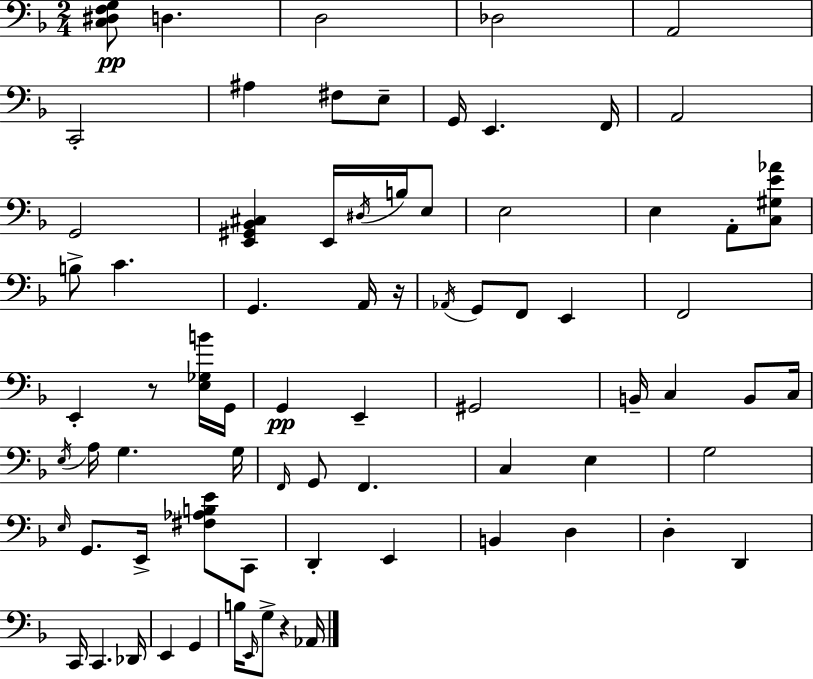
[C3,D#3,F3,G3]/e D3/q. D3/h Db3/h A2/h C2/h A#3/q F#3/e E3/e G2/s E2/q. F2/s A2/h G2/h [E2,G#2,Bb2,C#3]/q E2/s {D#3/s} B3/s E3/e E3/h E3/q A2/e [C3,G#3,E4,Ab4]/e B3/e C4/q. G2/q. A2/s R/s {Ab2/s} G2/e F2/e E2/q F2/h E2/q R/e [E3,Gb3,B4]/s G2/s G2/q E2/q G#2/h B2/s C3/q B2/e C3/s {E3/s} A3/s G3/q. G3/s {F2/s} G2/e F2/q. C3/q E3/q G3/h {E3/s} G2/e. E2/s [F#3,Ab3,B3,E4]/e C2/e D2/q E2/q B2/q D3/q D3/q D2/q C2/s C2/q. Db2/s E2/q G2/q B3/s {E2/s} G3/e R/q Ab2/s